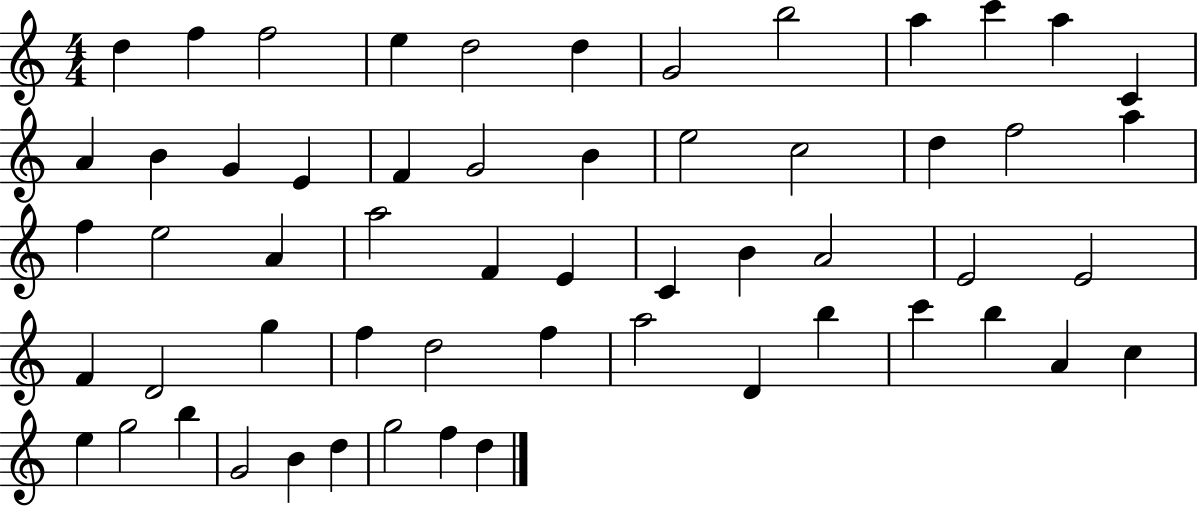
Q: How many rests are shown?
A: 0